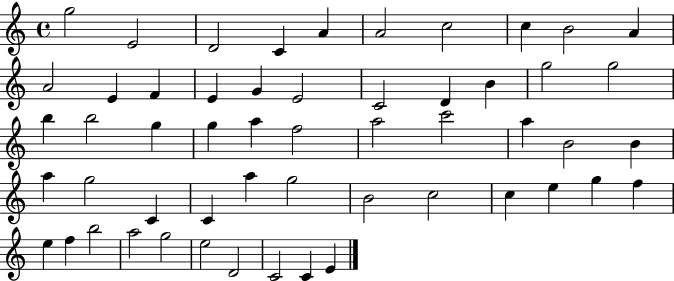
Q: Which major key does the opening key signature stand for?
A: C major